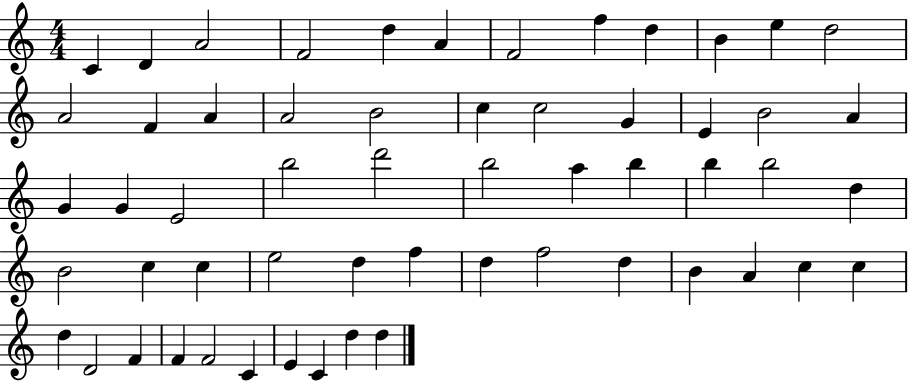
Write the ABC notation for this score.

X:1
T:
M:4/4
L:1/8
K:C
C2 D2 A4 | F4 d2 A2 | F4 f2 d2 | B2 e2 d4 |
A4 F2 A2 | A4 B4 | c2 c4 G2 | E2 B4 A2 |
G2 G2 E4 | b4 d'4 | b4 a2 b2 | b2 b4 d2 |
B4 c2 c2 | e4 d2 f2 | d2 f4 d2 | B2 A2 c2 c2 |
d2 D4 F2 | F2 F4 C2 | E2 C2 d2 d2 |]